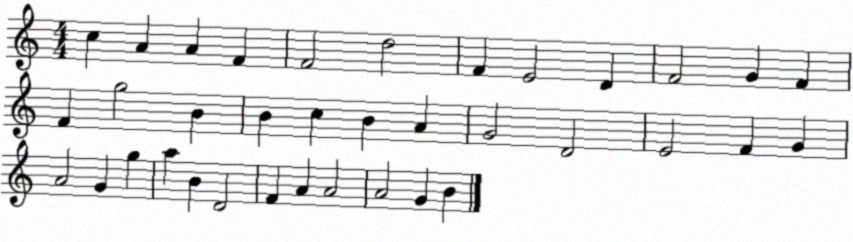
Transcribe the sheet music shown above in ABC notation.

X:1
T:
M:4/4
L:1/8
K:C
c2 A2 A2 F2 | F4 d4 | F2 E4 D2 | F4 G2 F2 |
F2 g4 B2 | B2 c2 B2 A2 | G4 D4 | E4 F2 G2 |
A4 G2 g2 | a2 B2 D4 | F2 A2 A4 | A4 G2 B2 |]